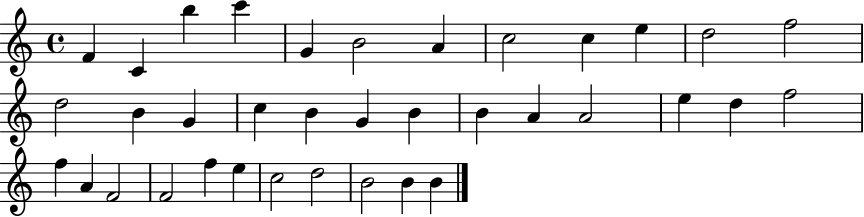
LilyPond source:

{
  \clef treble
  \time 4/4
  \defaultTimeSignature
  \key c \major
  f'4 c'4 b''4 c'''4 | g'4 b'2 a'4 | c''2 c''4 e''4 | d''2 f''2 | \break d''2 b'4 g'4 | c''4 b'4 g'4 b'4 | b'4 a'4 a'2 | e''4 d''4 f''2 | \break f''4 a'4 f'2 | f'2 f''4 e''4 | c''2 d''2 | b'2 b'4 b'4 | \break \bar "|."
}